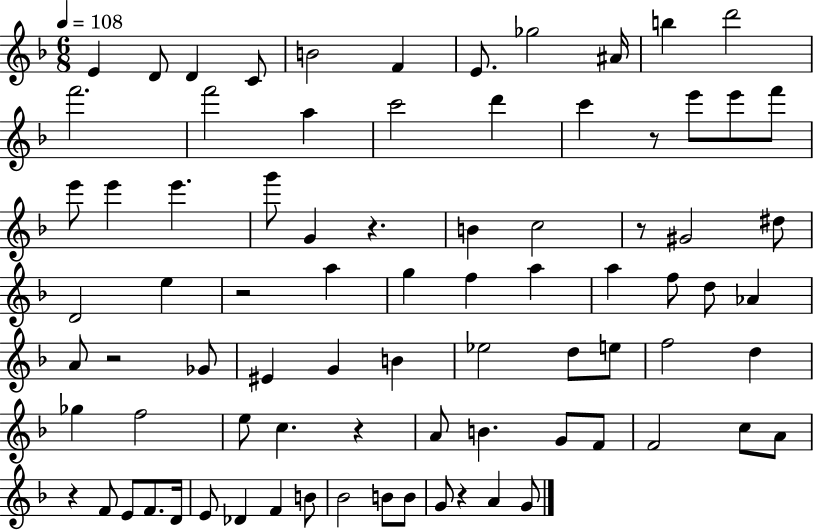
E4/q D4/e D4/q C4/e B4/h F4/q E4/e. Gb5/h A#4/s B5/q D6/h F6/h. F6/h A5/q C6/h D6/q C6/q R/e E6/e E6/e F6/e E6/e E6/q E6/q. G6/e G4/q R/q. B4/q C5/h R/e G#4/h D#5/e D4/h E5/q R/h A5/q G5/q F5/q A5/q A5/q F5/e D5/e Ab4/q A4/e R/h Gb4/e E#4/q G4/q B4/q Eb5/h D5/e E5/e F5/h D5/q Gb5/q F5/h E5/e C5/q. R/q A4/e B4/q. G4/e F4/e F4/h C5/e A4/e R/q F4/e E4/e F4/e. D4/s E4/e Db4/q F4/q B4/e Bb4/h B4/e B4/e G4/e R/q A4/q G4/e